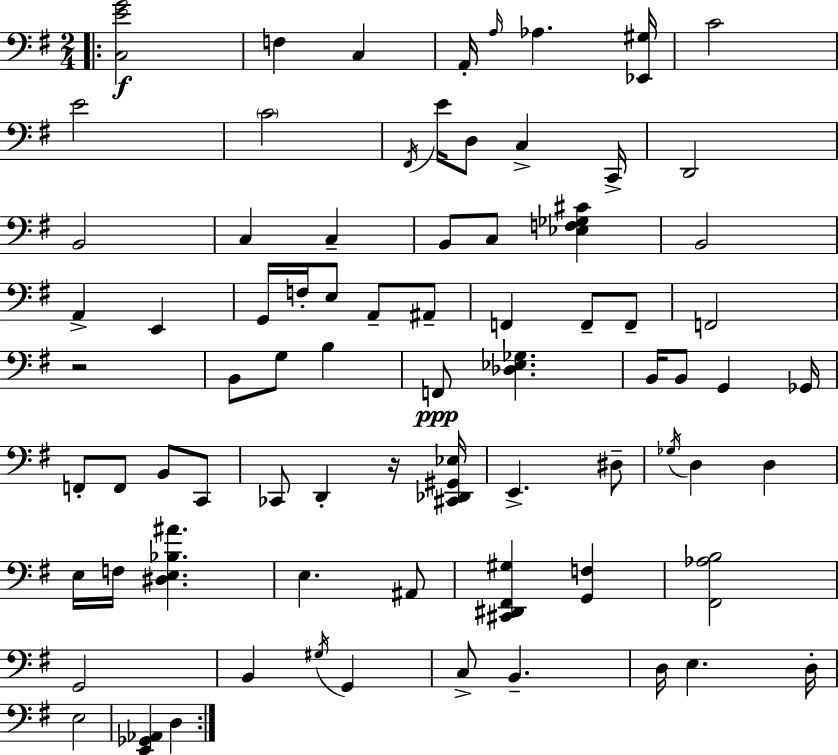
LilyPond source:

{
  \clef bass
  \numericTimeSignature
  \time 2/4
  \key e \minor
  \repeat volta 2 { \bar ".|:" <c e' g'>2\f | f4 c4 | a,16-. \grace { a16 } aes4. <ees, gis>16 | c'2 | \break e'2 | \parenthesize c'2 | \acciaccatura { fis,16 } e'16 d8 c4-> c,16-> | d,2 | \break b,2 | c4 c4-- | b,8 c8 <ees f ges cis'>4 | b,2 | \break a,4-> e,4 | g,16 f16-. e8 a,8-- ais,8-- | f,4 f,8-- f,8-- | f,2 | \break r2 | b,8 g8 b4 | f,8\ppp <des ees ges>4. | b,16 b,8 g,4 ges,16 | \break f,8-. f,8 b,8 c,8 | ces,8 d,4-. r16 <cis, des, gis, ees>16 | e,4.-> dis8-- | \acciaccatura { ges16 } d4 d4 | \break e16 f16 <dis e bes ais'>4. | e4. ais,8 | <cis, dis, fis, gis>4 <g, f>4 | <fis, aes b>2 | \break g,2 | b,4 \acciaccatura { gis16 } g,4 | c8-> b,4.-- | d16 e4. d16-. | \break e2 | <e, ges, aes,>4 d4 | }
}